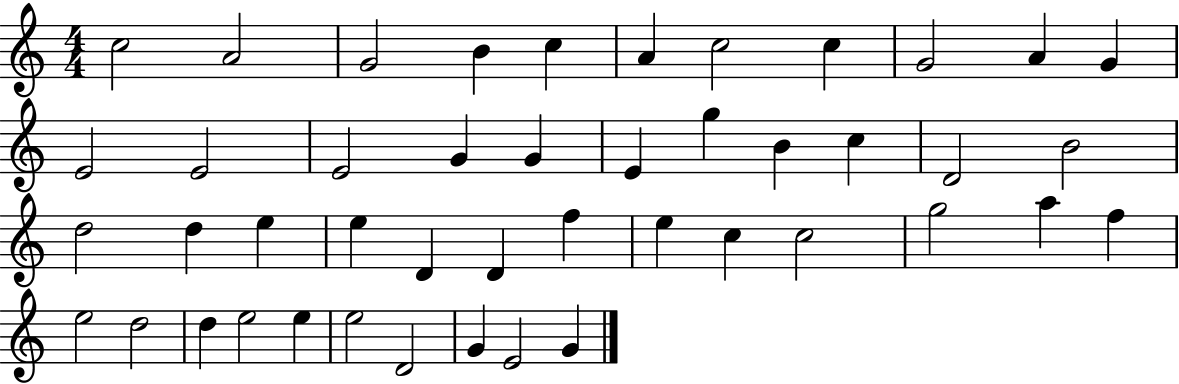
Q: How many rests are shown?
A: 0